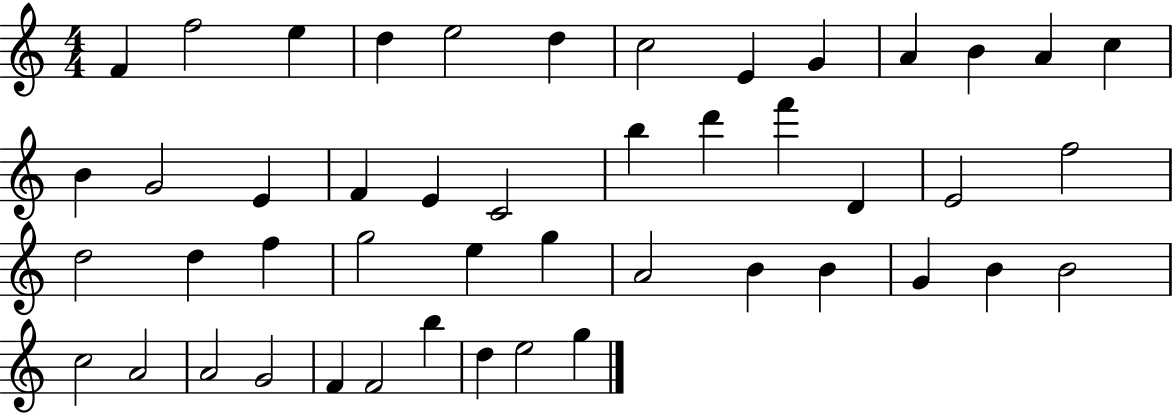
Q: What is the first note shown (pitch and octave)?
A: F4